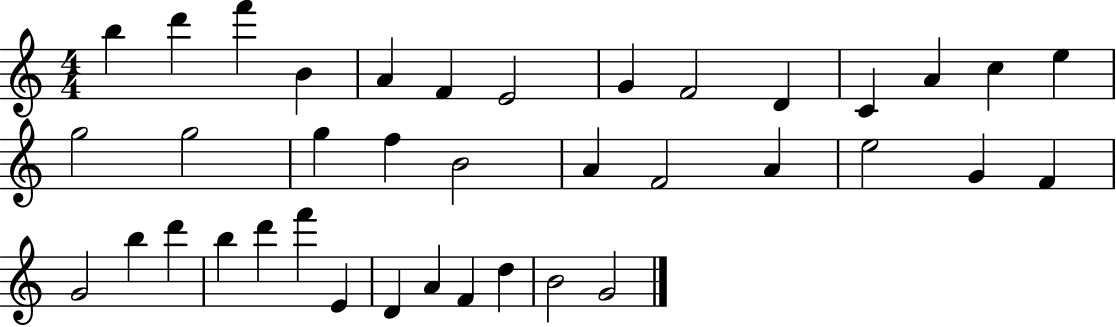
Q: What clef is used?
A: treble